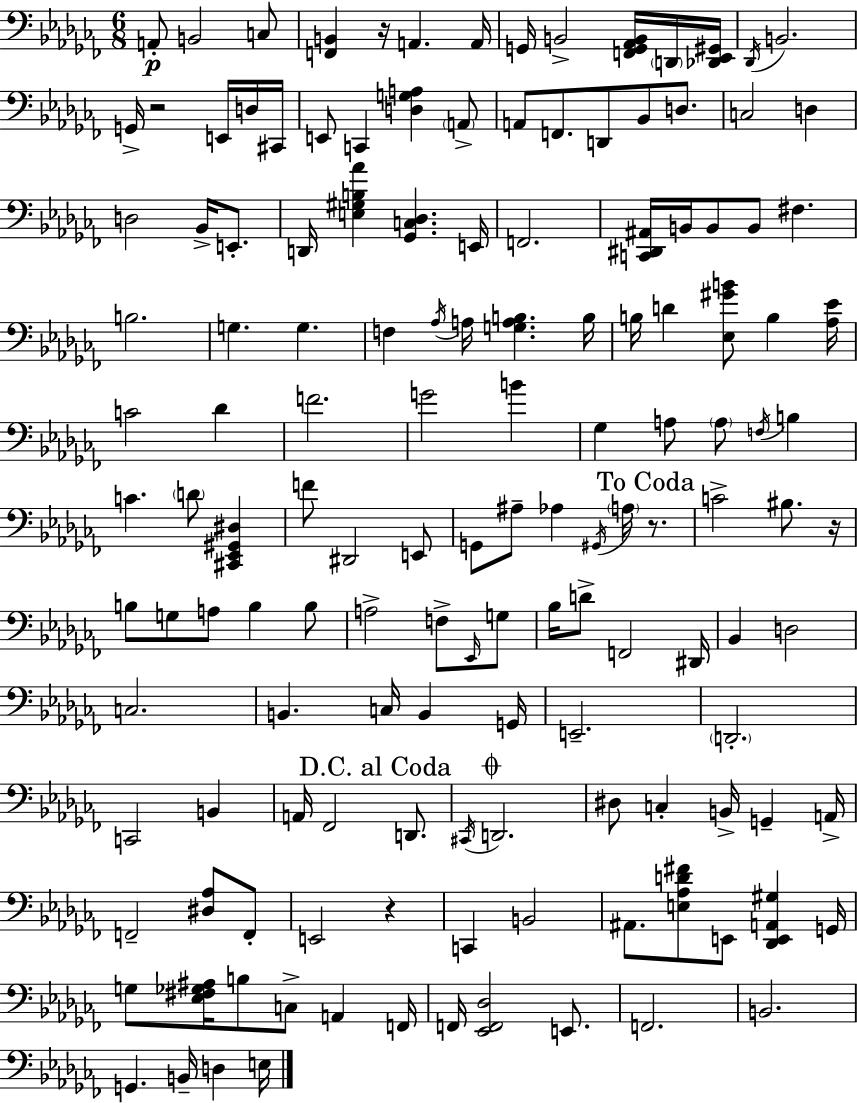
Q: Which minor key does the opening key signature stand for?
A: Ab minor